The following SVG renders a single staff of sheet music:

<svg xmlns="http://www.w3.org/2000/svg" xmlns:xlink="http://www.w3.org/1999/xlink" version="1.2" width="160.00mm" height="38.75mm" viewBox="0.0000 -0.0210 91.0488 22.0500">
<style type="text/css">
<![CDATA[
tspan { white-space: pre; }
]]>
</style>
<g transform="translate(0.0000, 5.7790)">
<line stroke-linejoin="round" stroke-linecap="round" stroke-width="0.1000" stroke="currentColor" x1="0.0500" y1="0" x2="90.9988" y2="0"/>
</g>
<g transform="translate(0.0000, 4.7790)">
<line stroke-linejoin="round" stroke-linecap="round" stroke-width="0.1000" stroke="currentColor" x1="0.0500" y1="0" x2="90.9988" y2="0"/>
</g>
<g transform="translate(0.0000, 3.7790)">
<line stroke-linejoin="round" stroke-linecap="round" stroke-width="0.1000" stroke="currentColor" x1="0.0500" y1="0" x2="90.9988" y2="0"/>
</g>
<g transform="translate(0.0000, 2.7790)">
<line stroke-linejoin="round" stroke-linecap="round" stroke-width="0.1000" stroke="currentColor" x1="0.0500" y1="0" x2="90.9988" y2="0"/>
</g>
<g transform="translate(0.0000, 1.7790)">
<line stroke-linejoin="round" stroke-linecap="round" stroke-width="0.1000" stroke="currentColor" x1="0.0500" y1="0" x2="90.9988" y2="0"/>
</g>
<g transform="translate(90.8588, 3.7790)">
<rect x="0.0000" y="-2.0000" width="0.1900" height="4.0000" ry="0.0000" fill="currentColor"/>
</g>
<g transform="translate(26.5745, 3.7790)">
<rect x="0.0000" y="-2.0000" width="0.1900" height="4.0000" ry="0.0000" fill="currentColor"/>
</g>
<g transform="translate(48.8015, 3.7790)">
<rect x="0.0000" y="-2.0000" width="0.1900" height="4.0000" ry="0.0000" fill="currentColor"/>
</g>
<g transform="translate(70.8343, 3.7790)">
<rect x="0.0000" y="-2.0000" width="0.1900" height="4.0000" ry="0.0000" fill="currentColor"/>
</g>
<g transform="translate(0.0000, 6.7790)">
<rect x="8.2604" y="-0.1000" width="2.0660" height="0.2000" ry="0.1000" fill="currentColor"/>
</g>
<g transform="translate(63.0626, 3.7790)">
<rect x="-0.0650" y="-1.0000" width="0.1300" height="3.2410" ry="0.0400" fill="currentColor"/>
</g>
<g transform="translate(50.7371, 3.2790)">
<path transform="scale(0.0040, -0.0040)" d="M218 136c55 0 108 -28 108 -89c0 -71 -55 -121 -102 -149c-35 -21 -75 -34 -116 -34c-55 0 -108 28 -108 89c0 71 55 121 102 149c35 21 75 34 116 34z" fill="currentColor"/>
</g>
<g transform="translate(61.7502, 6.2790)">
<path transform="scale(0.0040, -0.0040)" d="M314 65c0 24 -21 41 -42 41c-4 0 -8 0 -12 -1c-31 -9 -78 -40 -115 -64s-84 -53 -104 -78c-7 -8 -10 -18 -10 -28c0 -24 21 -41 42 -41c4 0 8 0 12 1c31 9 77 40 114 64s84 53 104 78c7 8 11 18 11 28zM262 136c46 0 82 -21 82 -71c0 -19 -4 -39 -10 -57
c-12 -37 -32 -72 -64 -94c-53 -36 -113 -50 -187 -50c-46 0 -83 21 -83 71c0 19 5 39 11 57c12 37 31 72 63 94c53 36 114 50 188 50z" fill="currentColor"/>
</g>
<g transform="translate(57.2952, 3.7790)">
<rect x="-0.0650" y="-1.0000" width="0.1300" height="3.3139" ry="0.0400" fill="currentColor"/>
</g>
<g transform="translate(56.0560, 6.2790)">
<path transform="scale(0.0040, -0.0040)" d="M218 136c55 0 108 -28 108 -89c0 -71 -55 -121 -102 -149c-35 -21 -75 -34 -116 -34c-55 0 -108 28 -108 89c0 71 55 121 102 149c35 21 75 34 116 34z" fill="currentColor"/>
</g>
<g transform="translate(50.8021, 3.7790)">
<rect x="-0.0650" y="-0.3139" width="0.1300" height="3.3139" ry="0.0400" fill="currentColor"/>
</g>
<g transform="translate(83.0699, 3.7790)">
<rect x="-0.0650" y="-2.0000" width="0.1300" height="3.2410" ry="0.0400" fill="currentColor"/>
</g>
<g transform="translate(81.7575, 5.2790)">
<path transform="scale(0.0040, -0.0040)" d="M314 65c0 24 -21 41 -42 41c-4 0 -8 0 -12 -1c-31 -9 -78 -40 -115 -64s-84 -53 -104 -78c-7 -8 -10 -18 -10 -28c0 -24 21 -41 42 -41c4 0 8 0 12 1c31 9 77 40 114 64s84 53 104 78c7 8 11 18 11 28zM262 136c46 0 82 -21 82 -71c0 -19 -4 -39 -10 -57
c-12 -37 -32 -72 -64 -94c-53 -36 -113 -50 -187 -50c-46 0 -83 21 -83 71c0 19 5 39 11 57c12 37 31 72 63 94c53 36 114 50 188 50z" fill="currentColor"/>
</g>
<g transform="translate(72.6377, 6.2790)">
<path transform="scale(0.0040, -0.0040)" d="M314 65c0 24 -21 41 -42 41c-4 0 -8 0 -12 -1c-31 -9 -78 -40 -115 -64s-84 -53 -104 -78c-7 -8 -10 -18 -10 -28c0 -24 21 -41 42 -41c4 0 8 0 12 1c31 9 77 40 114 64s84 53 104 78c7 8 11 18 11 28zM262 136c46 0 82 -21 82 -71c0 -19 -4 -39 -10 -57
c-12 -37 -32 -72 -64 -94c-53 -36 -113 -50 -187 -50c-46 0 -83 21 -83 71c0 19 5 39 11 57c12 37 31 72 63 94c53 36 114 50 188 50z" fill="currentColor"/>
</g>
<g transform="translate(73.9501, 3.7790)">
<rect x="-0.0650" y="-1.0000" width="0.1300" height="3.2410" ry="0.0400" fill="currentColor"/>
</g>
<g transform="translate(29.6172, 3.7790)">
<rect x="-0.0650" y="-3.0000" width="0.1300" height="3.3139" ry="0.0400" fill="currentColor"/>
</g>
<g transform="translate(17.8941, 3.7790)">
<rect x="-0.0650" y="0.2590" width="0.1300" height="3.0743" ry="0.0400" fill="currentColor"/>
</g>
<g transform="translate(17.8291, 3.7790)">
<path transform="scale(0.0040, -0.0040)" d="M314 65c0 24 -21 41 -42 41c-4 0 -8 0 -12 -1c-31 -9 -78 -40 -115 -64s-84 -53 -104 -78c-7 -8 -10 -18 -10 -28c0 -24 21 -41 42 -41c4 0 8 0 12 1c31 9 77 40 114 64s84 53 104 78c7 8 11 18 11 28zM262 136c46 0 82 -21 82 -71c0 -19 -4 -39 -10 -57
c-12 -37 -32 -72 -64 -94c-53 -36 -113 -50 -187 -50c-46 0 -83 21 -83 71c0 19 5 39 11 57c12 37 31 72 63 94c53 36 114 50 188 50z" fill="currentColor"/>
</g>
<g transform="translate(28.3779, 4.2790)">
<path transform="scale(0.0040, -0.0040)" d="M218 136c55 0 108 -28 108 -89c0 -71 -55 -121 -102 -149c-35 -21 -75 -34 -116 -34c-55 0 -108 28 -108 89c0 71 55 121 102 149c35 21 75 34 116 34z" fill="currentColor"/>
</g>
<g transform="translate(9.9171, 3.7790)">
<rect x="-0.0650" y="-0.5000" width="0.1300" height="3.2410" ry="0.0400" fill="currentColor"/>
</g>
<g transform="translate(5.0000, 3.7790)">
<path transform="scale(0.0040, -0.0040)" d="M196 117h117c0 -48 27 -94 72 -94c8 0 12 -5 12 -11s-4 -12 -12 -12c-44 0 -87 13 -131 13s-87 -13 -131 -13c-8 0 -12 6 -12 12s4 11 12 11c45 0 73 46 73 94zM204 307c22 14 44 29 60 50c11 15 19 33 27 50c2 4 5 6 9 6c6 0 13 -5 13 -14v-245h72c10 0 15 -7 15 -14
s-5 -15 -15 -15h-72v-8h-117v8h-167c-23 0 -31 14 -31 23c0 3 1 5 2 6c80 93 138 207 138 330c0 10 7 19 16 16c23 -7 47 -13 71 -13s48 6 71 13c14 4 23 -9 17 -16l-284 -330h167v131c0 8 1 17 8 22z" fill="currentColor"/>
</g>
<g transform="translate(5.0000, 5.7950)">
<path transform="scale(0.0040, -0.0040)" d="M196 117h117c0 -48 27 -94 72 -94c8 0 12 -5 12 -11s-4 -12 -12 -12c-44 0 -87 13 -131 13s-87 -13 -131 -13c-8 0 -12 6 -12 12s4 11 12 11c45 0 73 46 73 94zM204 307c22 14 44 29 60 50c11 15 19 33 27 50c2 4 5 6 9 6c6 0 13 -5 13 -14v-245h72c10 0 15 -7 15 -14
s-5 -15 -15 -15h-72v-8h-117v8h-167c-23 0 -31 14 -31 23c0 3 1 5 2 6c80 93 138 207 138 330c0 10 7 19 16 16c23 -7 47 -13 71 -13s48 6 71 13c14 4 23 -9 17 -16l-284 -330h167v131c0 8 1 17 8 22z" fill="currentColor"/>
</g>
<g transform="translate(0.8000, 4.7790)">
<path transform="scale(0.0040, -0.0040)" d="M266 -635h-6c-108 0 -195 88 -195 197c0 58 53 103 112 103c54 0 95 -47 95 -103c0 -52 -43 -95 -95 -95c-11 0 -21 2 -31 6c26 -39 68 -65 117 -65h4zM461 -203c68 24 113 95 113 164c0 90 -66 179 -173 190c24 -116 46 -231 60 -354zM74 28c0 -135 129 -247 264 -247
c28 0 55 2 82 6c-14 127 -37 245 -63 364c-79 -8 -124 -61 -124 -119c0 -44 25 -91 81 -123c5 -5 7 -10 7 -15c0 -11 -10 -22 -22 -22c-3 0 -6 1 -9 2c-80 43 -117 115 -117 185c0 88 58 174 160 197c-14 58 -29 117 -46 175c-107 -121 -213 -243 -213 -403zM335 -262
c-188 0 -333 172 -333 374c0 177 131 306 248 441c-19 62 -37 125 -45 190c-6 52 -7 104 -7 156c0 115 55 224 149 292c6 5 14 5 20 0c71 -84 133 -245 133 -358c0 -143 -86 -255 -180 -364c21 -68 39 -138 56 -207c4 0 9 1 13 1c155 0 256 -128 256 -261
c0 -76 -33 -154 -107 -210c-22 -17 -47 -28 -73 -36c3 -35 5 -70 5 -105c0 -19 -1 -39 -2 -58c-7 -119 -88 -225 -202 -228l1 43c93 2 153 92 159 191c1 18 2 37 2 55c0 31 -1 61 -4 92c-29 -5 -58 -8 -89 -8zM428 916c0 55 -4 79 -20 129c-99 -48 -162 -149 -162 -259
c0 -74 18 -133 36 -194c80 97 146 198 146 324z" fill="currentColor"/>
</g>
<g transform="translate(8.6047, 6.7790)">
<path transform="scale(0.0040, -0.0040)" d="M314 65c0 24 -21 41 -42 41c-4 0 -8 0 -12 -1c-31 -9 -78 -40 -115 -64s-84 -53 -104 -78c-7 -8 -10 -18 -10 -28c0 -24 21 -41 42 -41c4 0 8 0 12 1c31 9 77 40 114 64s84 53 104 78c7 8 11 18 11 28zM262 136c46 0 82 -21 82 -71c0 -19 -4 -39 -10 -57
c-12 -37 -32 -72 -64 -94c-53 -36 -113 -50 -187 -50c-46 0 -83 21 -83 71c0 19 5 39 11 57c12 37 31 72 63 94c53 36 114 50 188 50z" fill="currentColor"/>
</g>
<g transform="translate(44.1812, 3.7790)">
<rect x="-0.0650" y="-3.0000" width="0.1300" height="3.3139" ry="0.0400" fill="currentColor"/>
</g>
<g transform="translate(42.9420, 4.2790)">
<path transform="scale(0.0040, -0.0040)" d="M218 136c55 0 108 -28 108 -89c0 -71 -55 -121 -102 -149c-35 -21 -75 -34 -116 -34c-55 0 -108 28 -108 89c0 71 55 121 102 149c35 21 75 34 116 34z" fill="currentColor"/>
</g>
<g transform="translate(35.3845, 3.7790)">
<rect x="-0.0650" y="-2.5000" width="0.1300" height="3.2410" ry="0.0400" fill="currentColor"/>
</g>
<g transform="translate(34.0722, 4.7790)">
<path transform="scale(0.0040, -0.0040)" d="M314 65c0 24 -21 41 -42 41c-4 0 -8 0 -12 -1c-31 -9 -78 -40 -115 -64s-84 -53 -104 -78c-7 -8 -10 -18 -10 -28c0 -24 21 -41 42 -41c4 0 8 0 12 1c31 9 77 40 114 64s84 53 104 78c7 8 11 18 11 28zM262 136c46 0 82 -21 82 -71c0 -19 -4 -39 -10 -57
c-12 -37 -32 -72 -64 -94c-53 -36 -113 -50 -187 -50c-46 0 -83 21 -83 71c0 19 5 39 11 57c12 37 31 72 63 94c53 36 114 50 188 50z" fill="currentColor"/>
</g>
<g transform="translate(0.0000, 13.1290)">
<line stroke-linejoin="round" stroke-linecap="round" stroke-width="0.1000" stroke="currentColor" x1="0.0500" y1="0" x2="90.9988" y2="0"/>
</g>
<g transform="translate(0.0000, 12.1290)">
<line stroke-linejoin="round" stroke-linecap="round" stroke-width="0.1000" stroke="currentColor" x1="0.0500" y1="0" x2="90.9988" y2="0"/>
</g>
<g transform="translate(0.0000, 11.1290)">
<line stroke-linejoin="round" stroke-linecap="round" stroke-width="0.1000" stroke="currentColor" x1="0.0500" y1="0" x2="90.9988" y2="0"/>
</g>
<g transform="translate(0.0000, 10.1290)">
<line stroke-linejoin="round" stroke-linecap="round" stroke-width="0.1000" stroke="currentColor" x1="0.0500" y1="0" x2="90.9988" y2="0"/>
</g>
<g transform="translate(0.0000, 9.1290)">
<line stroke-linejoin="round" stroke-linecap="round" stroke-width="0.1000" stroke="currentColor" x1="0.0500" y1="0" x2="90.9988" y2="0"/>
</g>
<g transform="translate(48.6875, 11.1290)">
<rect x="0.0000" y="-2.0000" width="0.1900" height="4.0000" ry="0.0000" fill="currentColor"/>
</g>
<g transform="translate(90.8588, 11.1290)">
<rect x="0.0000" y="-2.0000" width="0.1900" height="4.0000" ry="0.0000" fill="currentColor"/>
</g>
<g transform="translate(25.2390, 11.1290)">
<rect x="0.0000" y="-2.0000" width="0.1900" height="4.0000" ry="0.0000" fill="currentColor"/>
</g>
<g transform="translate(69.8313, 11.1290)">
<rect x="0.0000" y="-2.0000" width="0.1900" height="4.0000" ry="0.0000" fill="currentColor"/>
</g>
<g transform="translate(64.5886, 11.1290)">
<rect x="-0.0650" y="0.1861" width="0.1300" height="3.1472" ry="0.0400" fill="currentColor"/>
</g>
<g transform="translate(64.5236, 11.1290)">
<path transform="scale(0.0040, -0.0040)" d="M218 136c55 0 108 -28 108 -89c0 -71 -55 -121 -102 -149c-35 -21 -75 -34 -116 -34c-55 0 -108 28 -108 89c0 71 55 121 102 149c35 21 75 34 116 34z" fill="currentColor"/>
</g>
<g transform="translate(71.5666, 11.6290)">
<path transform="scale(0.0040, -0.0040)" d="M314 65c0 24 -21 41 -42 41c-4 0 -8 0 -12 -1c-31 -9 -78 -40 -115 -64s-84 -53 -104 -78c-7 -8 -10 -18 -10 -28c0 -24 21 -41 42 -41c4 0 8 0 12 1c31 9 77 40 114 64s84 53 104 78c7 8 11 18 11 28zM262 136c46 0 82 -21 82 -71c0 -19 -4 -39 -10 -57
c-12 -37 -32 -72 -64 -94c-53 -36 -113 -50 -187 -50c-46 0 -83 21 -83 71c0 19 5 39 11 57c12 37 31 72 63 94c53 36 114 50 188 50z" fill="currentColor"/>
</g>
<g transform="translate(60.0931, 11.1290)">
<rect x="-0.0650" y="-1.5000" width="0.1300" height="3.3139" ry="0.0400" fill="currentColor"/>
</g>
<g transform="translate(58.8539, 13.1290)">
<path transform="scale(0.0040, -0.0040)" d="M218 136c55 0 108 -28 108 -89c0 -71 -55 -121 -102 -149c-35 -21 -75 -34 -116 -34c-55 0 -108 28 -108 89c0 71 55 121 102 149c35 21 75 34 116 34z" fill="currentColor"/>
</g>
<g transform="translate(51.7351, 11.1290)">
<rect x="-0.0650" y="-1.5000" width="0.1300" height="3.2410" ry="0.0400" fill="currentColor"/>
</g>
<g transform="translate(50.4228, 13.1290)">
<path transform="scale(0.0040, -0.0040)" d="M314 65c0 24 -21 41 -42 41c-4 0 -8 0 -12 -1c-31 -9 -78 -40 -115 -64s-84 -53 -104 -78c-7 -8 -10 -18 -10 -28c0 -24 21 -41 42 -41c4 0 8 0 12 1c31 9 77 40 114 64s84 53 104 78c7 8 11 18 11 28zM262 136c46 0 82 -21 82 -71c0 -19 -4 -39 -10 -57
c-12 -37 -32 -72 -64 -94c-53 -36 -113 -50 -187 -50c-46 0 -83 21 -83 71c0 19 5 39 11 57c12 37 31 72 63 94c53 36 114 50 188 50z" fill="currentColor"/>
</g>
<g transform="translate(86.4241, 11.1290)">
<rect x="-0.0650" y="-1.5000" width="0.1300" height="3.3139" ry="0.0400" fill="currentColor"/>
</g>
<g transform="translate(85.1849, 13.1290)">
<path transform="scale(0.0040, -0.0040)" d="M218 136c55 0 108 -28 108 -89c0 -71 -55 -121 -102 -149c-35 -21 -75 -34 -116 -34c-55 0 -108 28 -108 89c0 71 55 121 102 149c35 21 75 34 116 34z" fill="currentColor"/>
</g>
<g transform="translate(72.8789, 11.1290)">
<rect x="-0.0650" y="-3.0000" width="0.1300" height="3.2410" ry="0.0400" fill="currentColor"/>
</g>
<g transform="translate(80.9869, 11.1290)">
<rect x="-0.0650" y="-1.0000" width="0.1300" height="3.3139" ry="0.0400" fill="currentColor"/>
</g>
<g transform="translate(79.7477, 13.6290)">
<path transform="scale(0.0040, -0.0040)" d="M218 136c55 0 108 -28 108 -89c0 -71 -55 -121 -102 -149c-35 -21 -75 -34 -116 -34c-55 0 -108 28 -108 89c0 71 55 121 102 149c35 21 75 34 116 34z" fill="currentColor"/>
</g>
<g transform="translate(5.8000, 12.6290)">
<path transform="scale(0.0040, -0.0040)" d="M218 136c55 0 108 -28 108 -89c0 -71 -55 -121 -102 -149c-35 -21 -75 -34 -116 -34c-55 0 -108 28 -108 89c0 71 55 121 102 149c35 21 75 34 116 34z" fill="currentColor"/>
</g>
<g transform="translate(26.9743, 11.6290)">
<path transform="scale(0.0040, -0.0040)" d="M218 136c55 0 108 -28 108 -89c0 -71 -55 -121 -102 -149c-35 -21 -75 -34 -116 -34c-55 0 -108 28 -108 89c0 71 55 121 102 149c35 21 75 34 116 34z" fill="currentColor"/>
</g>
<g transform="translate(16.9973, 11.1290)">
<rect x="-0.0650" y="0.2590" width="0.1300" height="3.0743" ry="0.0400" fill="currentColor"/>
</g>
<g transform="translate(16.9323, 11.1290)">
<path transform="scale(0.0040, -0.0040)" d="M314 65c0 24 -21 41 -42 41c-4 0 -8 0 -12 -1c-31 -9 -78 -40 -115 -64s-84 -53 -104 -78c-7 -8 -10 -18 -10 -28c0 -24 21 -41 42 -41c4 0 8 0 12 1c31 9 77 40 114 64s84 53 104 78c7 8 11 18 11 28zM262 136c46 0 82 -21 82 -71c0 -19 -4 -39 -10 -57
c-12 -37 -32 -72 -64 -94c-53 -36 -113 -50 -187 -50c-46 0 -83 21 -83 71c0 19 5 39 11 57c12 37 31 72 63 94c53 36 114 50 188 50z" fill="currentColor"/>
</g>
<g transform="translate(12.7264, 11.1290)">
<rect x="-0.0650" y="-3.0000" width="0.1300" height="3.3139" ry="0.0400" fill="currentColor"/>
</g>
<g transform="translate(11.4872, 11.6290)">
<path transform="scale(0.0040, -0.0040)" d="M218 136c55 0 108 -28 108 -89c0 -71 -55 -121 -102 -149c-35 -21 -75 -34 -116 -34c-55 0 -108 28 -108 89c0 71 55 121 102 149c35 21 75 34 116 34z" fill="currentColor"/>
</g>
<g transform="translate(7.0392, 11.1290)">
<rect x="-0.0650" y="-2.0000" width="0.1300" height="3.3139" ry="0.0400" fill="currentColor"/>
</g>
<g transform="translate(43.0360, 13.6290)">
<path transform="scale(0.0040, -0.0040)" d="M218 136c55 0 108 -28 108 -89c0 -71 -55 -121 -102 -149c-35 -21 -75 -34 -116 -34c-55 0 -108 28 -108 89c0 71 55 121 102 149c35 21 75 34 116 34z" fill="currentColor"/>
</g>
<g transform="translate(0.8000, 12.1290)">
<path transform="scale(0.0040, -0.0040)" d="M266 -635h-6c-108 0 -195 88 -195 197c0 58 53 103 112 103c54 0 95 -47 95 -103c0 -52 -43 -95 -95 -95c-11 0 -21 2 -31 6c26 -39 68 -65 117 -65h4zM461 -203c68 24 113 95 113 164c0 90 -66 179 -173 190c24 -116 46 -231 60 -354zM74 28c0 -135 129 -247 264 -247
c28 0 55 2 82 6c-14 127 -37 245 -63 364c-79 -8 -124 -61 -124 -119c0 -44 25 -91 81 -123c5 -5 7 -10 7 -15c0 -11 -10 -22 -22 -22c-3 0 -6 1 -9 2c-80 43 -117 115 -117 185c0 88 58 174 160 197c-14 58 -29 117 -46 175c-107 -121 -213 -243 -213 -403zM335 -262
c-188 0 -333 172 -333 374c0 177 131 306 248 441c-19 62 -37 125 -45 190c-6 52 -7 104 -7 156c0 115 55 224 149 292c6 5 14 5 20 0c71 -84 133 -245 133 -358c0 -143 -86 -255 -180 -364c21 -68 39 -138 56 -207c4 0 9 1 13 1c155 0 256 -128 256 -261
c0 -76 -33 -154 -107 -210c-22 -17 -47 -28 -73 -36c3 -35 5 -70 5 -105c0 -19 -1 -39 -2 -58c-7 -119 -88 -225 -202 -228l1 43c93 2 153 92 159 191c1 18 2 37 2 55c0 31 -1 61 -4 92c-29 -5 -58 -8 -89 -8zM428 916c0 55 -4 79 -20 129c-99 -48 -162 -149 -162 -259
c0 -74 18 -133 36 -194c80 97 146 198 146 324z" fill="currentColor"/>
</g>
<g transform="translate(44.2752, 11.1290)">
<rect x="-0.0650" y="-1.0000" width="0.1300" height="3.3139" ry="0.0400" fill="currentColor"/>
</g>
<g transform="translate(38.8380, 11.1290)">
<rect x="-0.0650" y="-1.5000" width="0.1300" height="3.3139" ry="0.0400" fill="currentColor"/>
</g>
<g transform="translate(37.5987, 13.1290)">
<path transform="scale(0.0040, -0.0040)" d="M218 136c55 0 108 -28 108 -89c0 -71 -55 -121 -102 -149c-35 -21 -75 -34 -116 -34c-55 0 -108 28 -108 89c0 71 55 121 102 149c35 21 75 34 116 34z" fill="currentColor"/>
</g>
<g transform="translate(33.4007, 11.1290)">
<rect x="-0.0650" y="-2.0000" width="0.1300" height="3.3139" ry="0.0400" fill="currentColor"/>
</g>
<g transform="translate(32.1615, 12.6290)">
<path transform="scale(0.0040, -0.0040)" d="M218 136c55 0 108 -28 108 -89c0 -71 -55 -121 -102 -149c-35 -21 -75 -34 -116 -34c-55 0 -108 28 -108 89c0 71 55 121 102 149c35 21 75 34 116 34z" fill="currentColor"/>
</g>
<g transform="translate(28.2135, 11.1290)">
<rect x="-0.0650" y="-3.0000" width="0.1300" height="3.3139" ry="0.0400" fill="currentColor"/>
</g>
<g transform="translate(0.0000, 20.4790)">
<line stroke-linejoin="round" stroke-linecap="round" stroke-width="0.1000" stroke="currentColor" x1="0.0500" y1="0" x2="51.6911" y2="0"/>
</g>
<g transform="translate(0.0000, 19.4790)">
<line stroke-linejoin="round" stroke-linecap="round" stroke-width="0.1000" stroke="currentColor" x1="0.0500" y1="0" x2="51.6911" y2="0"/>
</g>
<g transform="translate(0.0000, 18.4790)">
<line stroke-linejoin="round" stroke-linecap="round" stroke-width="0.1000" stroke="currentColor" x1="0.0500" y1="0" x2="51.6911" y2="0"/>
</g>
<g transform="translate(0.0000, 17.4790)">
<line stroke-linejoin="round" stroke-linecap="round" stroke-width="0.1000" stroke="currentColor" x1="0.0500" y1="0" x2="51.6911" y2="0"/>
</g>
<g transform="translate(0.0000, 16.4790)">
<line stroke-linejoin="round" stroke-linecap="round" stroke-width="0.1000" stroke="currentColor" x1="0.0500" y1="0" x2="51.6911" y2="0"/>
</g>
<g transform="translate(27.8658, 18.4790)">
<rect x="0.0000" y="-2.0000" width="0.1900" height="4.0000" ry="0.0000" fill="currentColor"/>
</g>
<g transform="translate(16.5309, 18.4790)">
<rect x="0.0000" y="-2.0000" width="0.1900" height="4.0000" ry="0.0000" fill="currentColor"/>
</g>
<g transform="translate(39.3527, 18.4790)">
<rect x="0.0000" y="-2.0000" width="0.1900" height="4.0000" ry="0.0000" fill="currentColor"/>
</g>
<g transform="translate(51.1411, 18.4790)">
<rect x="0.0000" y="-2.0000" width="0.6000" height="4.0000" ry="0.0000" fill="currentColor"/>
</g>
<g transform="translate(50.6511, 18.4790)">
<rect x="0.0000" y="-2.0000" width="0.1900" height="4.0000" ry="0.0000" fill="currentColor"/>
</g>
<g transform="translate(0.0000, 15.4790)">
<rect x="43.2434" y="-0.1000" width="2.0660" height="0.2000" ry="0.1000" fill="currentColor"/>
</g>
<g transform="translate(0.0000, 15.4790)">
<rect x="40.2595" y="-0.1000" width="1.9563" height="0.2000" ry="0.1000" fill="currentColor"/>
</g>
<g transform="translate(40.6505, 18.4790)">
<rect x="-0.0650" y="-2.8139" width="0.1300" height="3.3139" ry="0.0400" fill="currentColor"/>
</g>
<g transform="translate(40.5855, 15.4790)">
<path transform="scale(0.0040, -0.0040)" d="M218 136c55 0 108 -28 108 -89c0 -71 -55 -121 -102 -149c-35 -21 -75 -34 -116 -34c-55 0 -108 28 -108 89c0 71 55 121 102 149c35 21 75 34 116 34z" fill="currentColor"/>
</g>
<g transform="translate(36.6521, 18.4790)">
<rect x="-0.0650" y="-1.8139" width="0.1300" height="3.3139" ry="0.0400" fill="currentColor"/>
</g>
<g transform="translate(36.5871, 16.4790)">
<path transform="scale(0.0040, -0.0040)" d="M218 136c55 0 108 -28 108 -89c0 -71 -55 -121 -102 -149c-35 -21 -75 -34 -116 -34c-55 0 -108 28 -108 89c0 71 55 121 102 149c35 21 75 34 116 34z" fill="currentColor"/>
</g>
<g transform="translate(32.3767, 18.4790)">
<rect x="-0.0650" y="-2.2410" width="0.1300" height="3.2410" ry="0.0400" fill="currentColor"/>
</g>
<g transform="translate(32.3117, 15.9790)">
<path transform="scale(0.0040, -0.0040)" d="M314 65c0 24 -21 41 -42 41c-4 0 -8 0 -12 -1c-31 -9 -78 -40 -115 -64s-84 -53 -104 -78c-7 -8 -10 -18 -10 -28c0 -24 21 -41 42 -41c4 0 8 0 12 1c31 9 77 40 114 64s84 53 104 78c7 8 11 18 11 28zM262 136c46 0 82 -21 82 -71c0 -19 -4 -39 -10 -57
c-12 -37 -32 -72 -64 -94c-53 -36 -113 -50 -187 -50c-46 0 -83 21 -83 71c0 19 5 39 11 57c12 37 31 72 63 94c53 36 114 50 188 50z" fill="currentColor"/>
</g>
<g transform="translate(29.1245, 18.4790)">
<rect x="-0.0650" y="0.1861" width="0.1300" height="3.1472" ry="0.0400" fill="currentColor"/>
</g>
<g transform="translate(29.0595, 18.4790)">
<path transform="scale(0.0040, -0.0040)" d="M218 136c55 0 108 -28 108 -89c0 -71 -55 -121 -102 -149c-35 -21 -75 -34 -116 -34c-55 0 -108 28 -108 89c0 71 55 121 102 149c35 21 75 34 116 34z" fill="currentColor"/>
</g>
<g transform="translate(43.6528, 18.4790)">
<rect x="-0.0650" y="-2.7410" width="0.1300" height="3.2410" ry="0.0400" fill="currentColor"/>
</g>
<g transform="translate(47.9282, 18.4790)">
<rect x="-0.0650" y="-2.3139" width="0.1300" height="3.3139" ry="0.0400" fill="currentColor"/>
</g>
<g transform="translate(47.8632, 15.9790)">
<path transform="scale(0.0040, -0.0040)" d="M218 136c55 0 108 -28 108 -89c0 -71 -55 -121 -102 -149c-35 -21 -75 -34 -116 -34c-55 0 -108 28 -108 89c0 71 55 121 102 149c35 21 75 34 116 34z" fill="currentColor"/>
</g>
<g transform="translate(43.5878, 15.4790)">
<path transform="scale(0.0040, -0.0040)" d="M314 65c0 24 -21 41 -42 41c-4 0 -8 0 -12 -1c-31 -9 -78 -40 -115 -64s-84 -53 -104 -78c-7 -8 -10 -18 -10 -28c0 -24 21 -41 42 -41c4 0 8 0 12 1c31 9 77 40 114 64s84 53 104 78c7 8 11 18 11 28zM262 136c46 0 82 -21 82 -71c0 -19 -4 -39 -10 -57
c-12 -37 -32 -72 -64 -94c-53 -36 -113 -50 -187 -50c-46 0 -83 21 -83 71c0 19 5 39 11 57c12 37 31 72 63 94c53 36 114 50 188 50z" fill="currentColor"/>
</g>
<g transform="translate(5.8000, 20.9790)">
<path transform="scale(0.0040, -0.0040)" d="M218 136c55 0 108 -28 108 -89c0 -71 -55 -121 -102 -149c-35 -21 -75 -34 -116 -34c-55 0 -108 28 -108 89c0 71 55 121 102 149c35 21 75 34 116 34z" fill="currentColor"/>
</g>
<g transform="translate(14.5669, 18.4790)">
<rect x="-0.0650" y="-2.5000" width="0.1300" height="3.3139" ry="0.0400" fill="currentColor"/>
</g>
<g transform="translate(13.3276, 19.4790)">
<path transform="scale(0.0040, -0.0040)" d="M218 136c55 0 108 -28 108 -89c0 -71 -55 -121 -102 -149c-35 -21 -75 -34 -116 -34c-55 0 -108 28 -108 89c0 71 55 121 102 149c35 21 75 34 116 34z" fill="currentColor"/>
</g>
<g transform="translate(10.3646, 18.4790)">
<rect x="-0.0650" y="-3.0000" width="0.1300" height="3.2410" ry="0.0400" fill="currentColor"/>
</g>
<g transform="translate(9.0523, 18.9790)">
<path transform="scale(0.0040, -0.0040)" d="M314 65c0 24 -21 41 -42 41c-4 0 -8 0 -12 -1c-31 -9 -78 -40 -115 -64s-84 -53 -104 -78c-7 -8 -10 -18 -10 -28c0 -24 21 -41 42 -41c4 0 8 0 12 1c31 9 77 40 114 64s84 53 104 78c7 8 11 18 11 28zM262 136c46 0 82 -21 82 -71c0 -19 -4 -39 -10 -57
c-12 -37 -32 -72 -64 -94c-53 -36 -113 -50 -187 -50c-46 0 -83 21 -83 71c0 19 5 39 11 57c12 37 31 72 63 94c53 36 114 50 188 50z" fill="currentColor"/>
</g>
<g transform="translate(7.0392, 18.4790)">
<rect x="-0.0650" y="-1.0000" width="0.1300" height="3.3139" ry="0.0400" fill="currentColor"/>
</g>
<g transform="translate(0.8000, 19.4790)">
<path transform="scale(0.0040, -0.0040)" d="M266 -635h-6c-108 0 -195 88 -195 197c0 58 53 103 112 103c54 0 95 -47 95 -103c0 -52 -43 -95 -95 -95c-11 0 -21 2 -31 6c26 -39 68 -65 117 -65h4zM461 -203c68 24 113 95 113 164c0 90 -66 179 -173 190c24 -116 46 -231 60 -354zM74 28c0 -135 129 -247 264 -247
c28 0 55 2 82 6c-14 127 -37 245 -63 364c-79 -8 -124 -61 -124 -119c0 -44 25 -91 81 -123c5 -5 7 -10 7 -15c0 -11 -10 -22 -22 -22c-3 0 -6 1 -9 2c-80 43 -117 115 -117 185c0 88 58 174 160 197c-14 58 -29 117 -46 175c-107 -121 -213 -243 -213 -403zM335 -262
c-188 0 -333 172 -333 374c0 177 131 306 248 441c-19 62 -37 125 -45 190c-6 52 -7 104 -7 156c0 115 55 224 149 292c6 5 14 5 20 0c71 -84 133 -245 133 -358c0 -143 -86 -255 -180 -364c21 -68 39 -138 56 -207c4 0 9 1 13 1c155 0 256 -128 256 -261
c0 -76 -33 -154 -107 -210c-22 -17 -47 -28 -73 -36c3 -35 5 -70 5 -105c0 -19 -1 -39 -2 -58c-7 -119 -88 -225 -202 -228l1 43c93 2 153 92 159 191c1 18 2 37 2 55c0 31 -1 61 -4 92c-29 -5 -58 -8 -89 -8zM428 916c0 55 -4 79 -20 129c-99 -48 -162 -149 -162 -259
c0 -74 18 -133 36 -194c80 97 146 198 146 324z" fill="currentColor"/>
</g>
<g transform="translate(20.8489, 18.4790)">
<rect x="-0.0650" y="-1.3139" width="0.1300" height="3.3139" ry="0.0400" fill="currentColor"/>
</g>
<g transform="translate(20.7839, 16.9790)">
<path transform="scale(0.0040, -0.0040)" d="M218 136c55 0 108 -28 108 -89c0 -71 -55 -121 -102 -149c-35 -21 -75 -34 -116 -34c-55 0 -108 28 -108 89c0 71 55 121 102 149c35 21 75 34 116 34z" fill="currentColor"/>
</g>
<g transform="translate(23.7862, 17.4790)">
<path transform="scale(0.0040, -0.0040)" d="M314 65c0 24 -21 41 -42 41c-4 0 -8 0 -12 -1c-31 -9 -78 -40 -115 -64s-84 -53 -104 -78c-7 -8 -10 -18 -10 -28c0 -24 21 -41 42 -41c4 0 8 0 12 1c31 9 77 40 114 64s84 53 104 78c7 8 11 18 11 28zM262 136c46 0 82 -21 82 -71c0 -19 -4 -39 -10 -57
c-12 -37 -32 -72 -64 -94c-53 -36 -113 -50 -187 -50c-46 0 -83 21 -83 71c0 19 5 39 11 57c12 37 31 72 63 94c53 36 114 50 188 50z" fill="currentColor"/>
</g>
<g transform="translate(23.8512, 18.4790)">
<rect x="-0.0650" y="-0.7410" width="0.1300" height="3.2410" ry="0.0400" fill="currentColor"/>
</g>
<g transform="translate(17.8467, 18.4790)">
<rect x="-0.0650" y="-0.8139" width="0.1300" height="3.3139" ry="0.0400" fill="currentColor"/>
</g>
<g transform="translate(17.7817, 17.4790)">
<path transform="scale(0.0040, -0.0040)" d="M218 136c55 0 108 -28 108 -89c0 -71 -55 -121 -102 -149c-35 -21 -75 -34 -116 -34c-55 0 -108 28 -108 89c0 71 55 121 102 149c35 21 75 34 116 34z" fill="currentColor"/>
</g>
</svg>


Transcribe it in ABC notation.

X:1
T:
M:4/4
L:1/8
K:C
C4 B4 | A2 G4 A2 | c2 D2 D4 | D4 F4 |
F2 A2 B4 | A2 F2 E2 D2 | E4 E2 B2 | A4 D2 E2 |
D2 A4 G2 | d2 e2 d4 | B2 g4 f2 | a2 a4 g2 |]